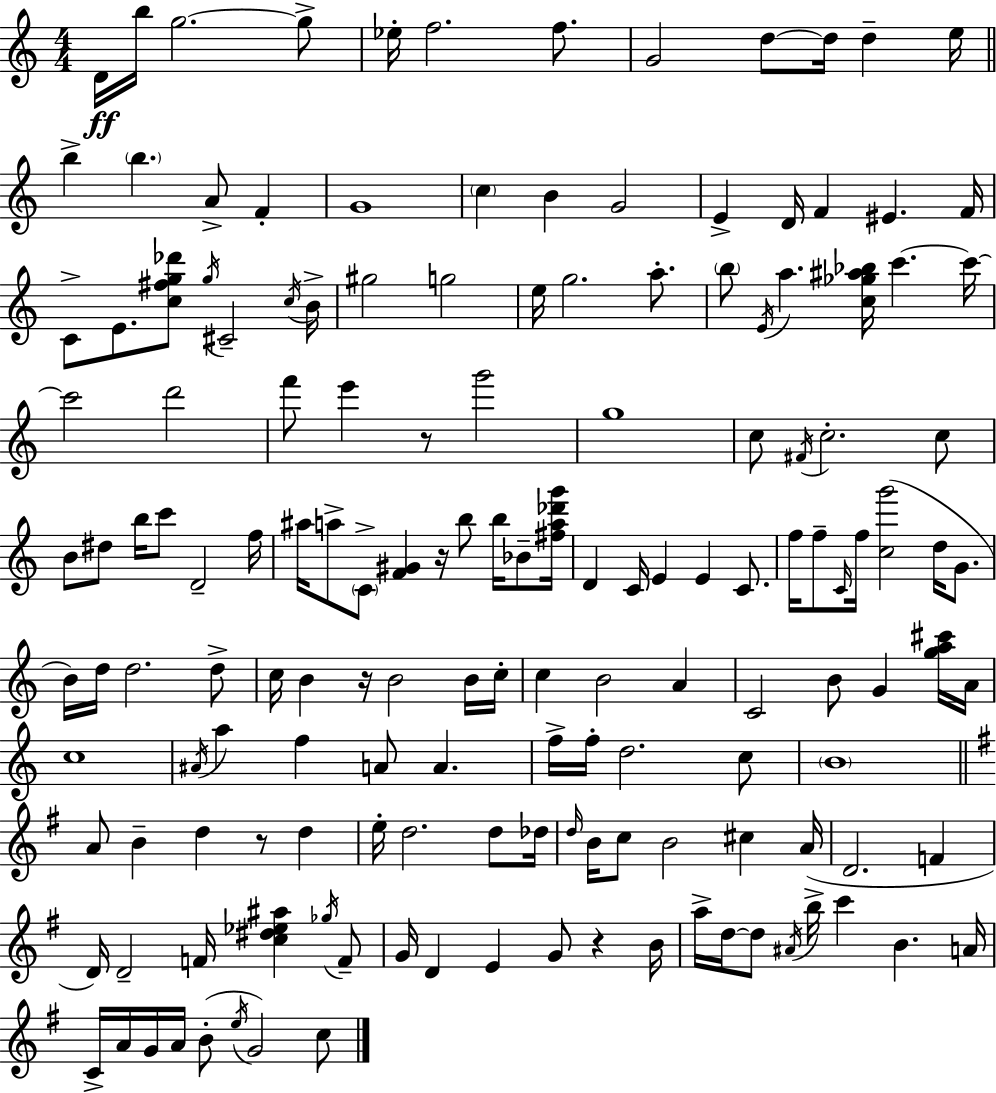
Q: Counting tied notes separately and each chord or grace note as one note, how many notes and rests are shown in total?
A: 155